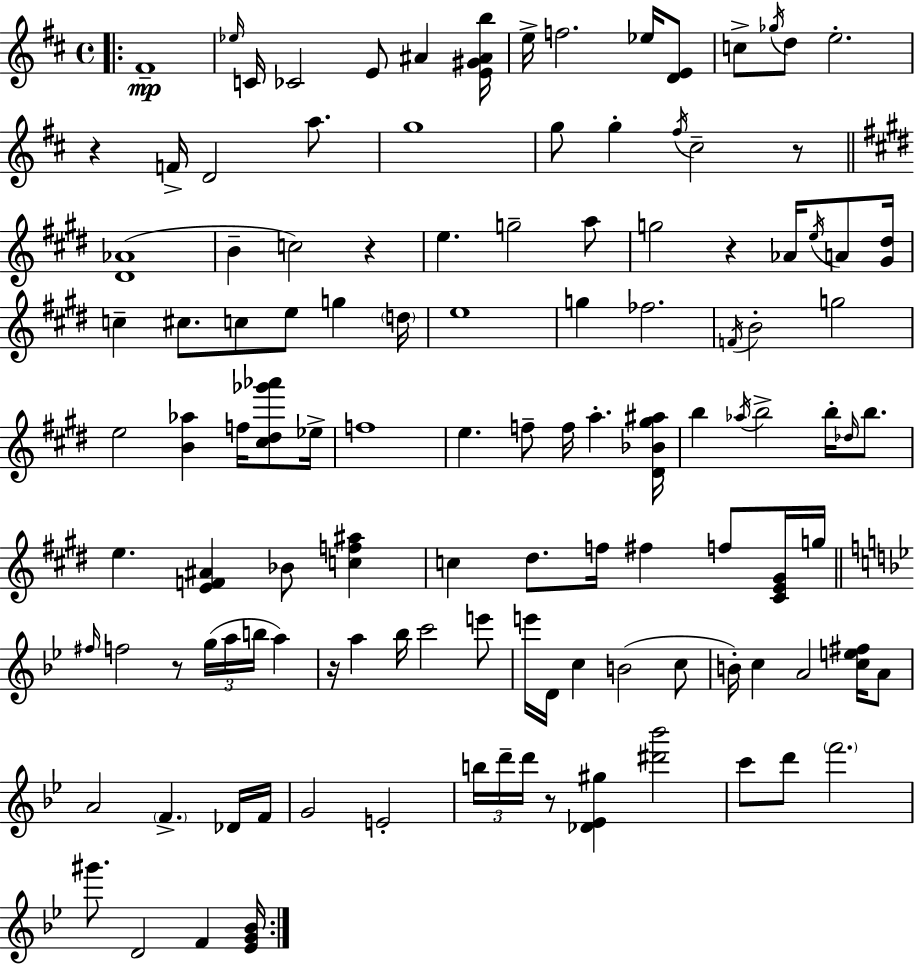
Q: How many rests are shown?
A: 7